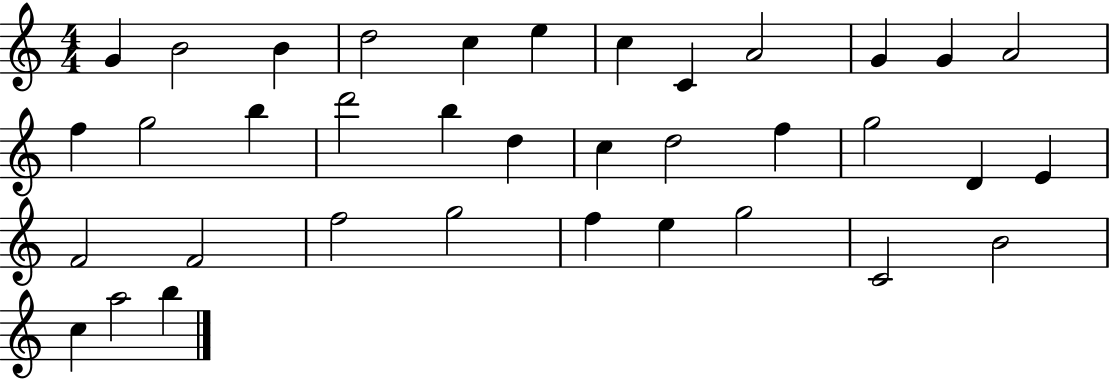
G4/q B4/h B4/q D5/h C5/q E5/q C5/q C4/q A4/h G4/q G4/q A4/h F5/q G5/h B5/q D6/h B5/q D5/q C5/q D5/h F5/q G5/h D4/q E4/q F4/h F4/h F5/h G5/h F5/q E5/q G5/h C4/h B4/h C5/q A5/h B5/q